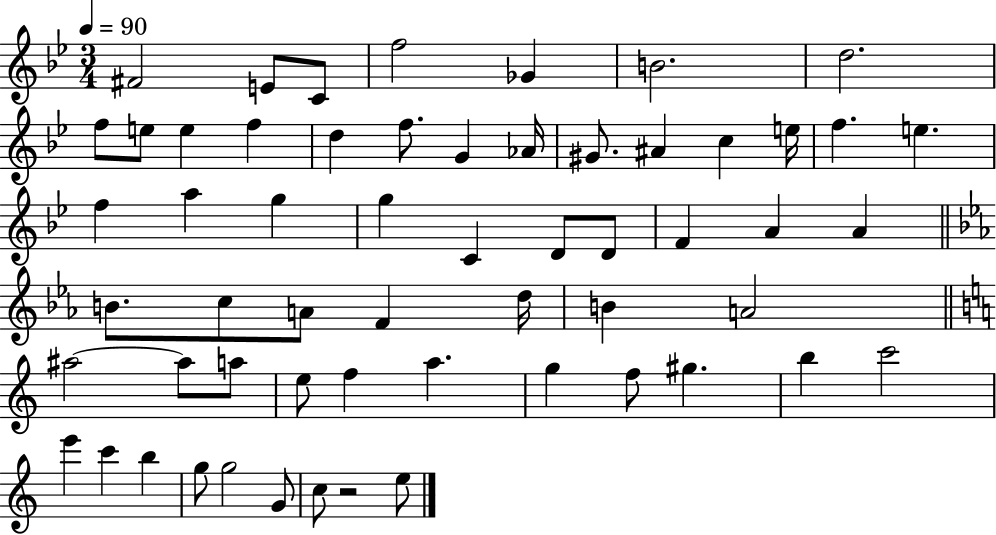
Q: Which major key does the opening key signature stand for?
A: Bb major